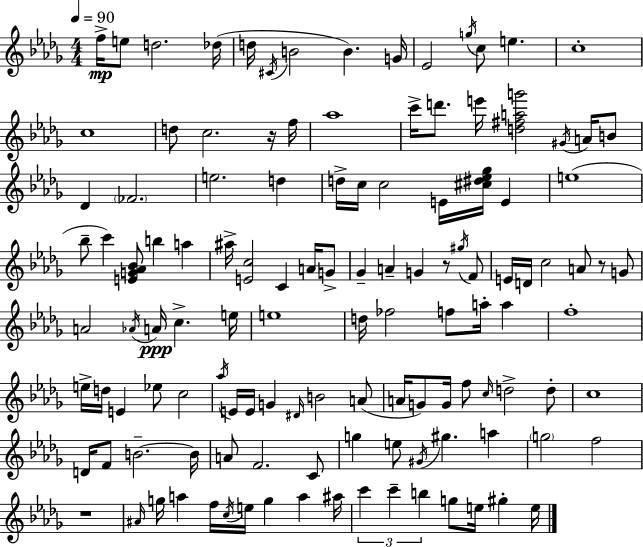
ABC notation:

X:1
T:
M:4/4
L:1/8
Q:1/4=90
K:Bbm
!mp!!accent!f/2 =e =d6 (_d/2 | =d/2 {/^C/2} =B4 =B3) =G/2 | E4 {/=g/2} c =e3 | .c8 |
c8 | =d c6 z/2 f/2 | a8 | !accent!c'/2 =d'3/2 =e'/2 [=d^f=a=g']4 {/^G/2} =A/2 =B |
D2 _F6 | =e6 =d2 | !accent!=d/2 c/2 c4 =E/2 [^c^d_eg]/2 =E2 | (=e8 |
!tenuto!b c'2) [=E=GAB] =b2 =a2 | !accent!^a/2 [=Ec]4 C2 =A/2 !accent!=G | !tenuto!G2 !tenuto!=A2 =G2 z {/^g/2} F | =E/2 =D/2 c4 =A z =G |
=A4 {/_A/2} !ppp!=A/2 !accent!c3 =e/2 | =e8 | =d/2 _f4 =f .=a/2 =a2 | .f8 |
!accent!=e/2 =d/2 =E2 _e c4 | {/a/2} =E/2 =E/2 =G2 {^D/2} =B4 (=A | =A/2 =G) =G/2 f {c/2} !accent!=d4 .=d | c8 |
=D/2 F !tenuto!=B6- =B/2 | =A F6 C | =g2 =e {/^G/2} ^g3 =a2 | =g4 f4 |
z8 | {^A/2} =g/2 =a2 f/2 {/c/2} =e/2 =g2 =a2 ^a/2 | (3c'2 !tenuto!c'2 =b2 =g =e/2 .^g2 =e/2 |]